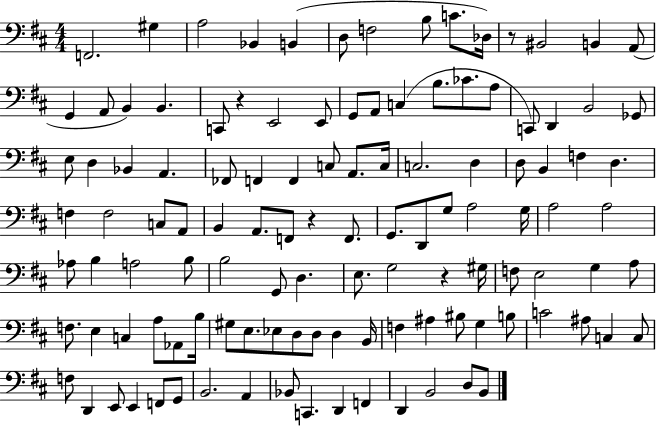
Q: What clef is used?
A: bass